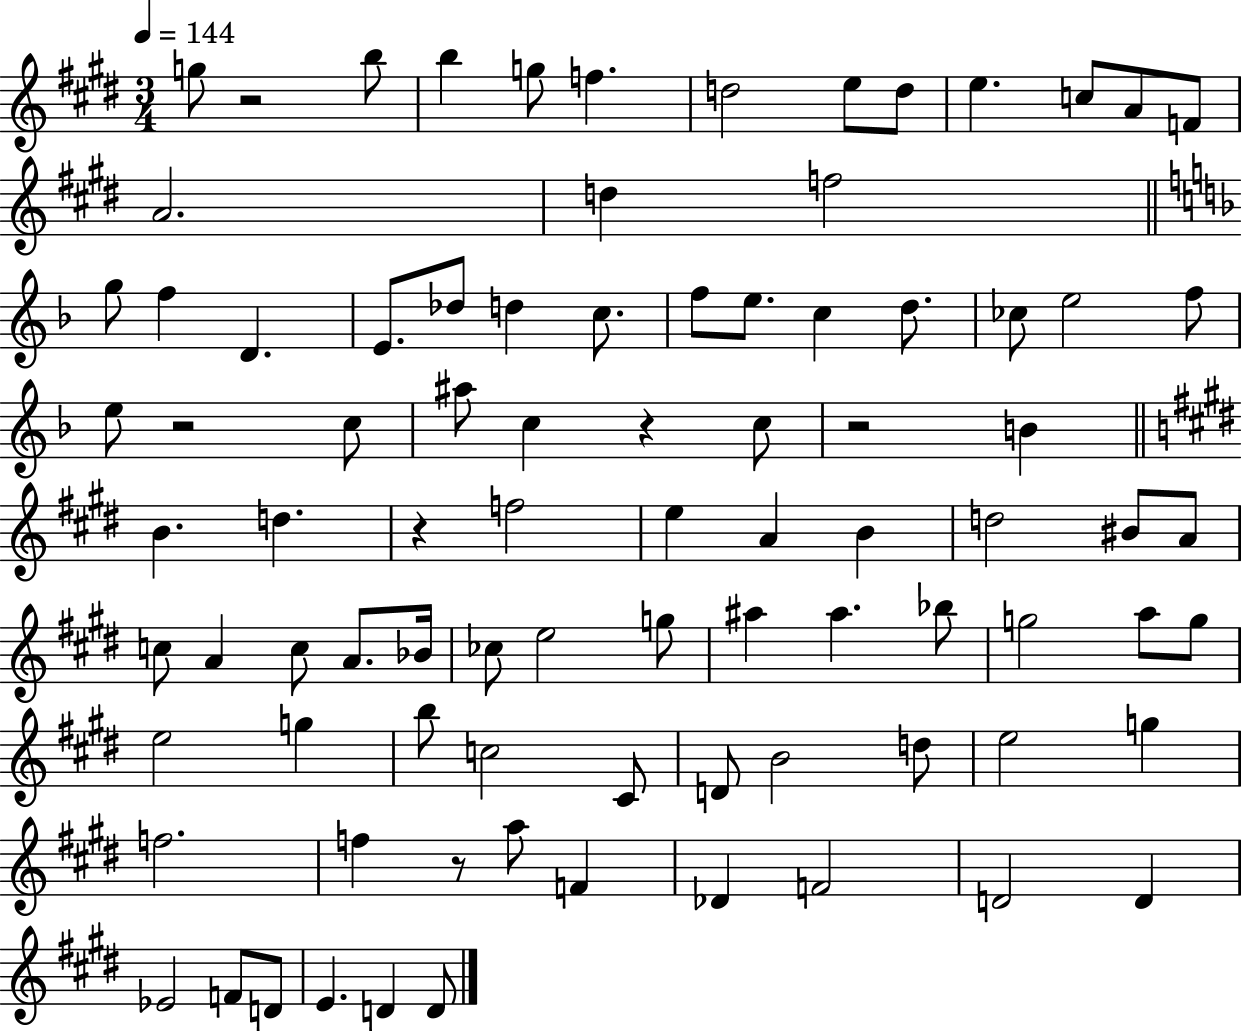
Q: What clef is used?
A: treble